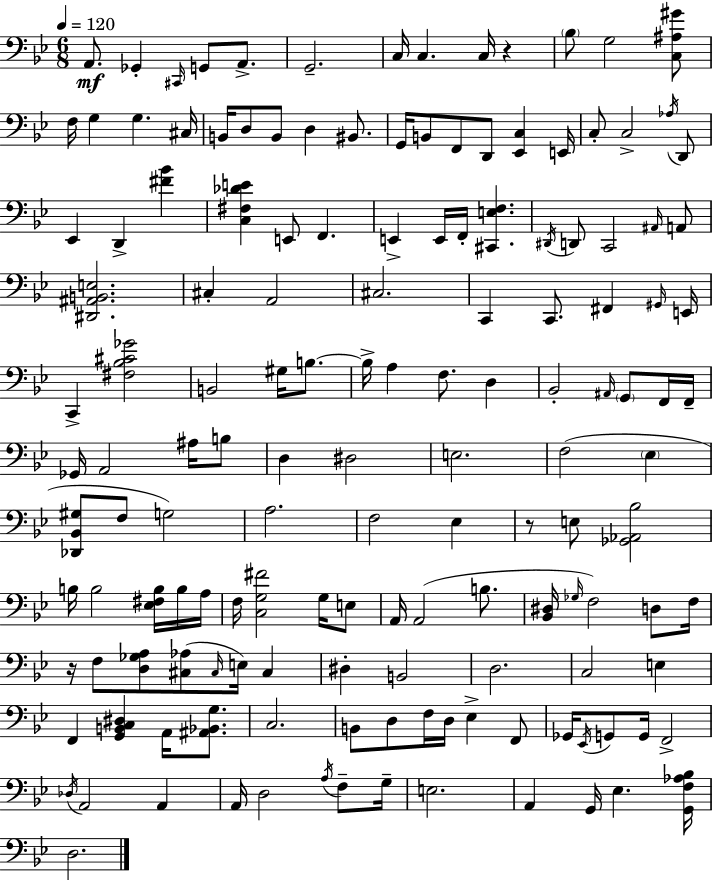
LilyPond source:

{
  \clef bass
  \numericTimeSignature
  \time 6/8
  \key bes \major
  \tempo 4 = 120
  a,8.\mf ges,4-. \grace { cis,16 } g,8 a,8.-> | g,2.-- | c16 c4. c16 r4 | \parenthesize bes8 g2 <c ais gis'>8 | \break f16 g4 g4. cis16 | b,16 d8 b,8 d4 bis,8. | g,16 b,8 f,8 d,8 <ees, c>4 e,16 | c8-. c2-> \acciaccatura { aes16 } d,8 | \break ees,4 d,4-> <fis' bes'>4 | <c fis des' e'>4 e,8 f,4. | e,4-> e,16 f,16-. <cis, e f>4. | \acciaccatura { dis,16 } d,8 c,2 \grace { ais,16 } a,8 | \break <dis, ais, b, e>2. | cis4-. a,2 | cis2. | c,4 c,8. fis,4 \grace { gis,16 } e,16 | \break c,4-> <fis bes cis' ges'>2 | b,2 gis16 b8.~ | b16-> a4 f8. d4 | bes,2-. \grace { ais,16 } \parenthesize g,8 f,16 f,16-- | \break ges,16 a,2 ais16 b8 | d4 dis2 | e2. | f2( \parenthesize ees4 | \break <des, bes, gis>8 f8 g2) | a2. | f2 ees4 | r8 e8 <ges, aes, bes>2 | \break b16 b2 <ees fis b>16 b16 a16 | f16 <c g fis'>2 g16 e8 | a,16 a,2( b8. | <bes, dis>16 \grace { ges16 } f2) d8 f16 | \break r16 f8 <d ges a>8 <cis aes>8( \grace { cis16 } e16) cis4 | dis4-. b,2 | d2. | c2 e4 | \break f,4 <g, b, c dis>4 a,16 <ais, bes, g>8. | c2. | b,8 d8 f16 d16 ees4-> f,8 | ges,16 \acciaccatura { ees,16 } g,8 g,16 f,2-> | \break \acciaccatura { des16 } a,2 a,4 | a,16 d2 \acciaccatura { a16 } f8-- g16-- | e2. | a,4 g,16 ees4. <g, f aes bes>16 | \break d2. | \bar "|."
}